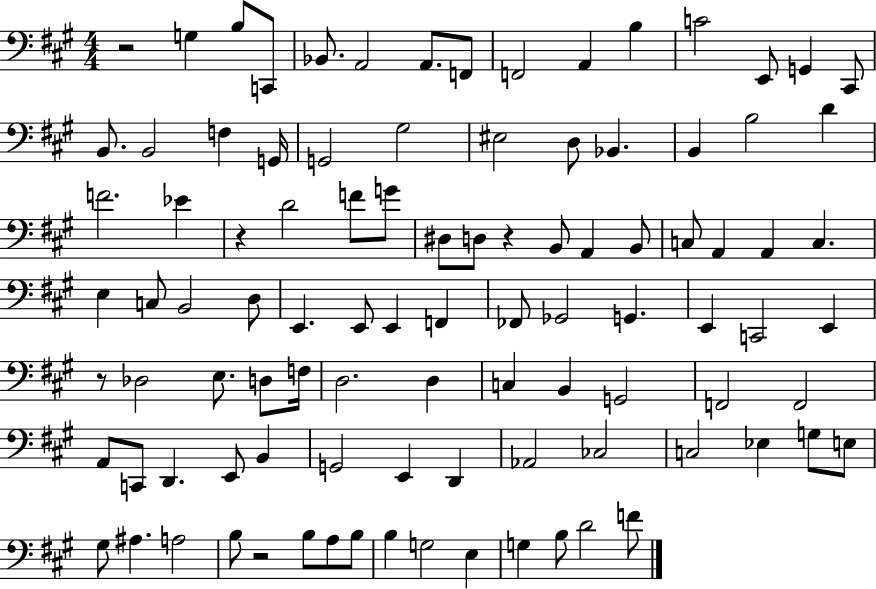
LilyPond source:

{
  \clef bass
  \numericTimeSignature
  \time 4/4
  \key a \major
  r2 g4 b8 c,8 | bes,8. a,2 a,8. f,8 | f,2 a,4 b4 | c'2 e,8 g,4 cis,8 | \break b,8. b,2 f4 g,16 | g,2 gis2 | eis2 d8 bes,4. | b,4 b2 d'4 | \break f'2. ees'4 | r4 d'2 f'8 g'8 | dis8 d8 r4 b,8 a,4 b,8 | c8 a,4 a,4 c4. | \break e4 c8 b,2 d8 | e,4. e,8 e,4 f,4 | fes,8 ges,2 g,4. | e,4 c,2 e,4 | \break r8 des2 e8. d8 f16 | d2. d4 | c4 b,4 g,2 | f,2 f,2 | \break a,8 c,8 d,4. e,8 b,4 | g,2 e,4 d,4 | aes,2 ces2 | c2 ees4 g8 e8 | \break gis8 ais4. a2 | b8 r2 b8 a8 b8 | b4 g2 e4 | g4 b8 d'2 f'8 | \break \bar "|."
}